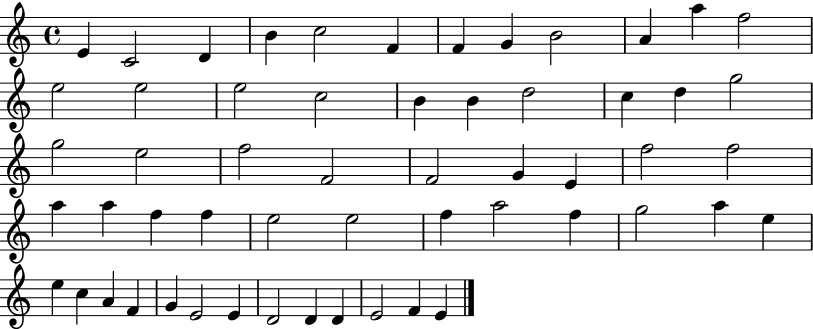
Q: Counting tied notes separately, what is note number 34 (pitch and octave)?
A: F5